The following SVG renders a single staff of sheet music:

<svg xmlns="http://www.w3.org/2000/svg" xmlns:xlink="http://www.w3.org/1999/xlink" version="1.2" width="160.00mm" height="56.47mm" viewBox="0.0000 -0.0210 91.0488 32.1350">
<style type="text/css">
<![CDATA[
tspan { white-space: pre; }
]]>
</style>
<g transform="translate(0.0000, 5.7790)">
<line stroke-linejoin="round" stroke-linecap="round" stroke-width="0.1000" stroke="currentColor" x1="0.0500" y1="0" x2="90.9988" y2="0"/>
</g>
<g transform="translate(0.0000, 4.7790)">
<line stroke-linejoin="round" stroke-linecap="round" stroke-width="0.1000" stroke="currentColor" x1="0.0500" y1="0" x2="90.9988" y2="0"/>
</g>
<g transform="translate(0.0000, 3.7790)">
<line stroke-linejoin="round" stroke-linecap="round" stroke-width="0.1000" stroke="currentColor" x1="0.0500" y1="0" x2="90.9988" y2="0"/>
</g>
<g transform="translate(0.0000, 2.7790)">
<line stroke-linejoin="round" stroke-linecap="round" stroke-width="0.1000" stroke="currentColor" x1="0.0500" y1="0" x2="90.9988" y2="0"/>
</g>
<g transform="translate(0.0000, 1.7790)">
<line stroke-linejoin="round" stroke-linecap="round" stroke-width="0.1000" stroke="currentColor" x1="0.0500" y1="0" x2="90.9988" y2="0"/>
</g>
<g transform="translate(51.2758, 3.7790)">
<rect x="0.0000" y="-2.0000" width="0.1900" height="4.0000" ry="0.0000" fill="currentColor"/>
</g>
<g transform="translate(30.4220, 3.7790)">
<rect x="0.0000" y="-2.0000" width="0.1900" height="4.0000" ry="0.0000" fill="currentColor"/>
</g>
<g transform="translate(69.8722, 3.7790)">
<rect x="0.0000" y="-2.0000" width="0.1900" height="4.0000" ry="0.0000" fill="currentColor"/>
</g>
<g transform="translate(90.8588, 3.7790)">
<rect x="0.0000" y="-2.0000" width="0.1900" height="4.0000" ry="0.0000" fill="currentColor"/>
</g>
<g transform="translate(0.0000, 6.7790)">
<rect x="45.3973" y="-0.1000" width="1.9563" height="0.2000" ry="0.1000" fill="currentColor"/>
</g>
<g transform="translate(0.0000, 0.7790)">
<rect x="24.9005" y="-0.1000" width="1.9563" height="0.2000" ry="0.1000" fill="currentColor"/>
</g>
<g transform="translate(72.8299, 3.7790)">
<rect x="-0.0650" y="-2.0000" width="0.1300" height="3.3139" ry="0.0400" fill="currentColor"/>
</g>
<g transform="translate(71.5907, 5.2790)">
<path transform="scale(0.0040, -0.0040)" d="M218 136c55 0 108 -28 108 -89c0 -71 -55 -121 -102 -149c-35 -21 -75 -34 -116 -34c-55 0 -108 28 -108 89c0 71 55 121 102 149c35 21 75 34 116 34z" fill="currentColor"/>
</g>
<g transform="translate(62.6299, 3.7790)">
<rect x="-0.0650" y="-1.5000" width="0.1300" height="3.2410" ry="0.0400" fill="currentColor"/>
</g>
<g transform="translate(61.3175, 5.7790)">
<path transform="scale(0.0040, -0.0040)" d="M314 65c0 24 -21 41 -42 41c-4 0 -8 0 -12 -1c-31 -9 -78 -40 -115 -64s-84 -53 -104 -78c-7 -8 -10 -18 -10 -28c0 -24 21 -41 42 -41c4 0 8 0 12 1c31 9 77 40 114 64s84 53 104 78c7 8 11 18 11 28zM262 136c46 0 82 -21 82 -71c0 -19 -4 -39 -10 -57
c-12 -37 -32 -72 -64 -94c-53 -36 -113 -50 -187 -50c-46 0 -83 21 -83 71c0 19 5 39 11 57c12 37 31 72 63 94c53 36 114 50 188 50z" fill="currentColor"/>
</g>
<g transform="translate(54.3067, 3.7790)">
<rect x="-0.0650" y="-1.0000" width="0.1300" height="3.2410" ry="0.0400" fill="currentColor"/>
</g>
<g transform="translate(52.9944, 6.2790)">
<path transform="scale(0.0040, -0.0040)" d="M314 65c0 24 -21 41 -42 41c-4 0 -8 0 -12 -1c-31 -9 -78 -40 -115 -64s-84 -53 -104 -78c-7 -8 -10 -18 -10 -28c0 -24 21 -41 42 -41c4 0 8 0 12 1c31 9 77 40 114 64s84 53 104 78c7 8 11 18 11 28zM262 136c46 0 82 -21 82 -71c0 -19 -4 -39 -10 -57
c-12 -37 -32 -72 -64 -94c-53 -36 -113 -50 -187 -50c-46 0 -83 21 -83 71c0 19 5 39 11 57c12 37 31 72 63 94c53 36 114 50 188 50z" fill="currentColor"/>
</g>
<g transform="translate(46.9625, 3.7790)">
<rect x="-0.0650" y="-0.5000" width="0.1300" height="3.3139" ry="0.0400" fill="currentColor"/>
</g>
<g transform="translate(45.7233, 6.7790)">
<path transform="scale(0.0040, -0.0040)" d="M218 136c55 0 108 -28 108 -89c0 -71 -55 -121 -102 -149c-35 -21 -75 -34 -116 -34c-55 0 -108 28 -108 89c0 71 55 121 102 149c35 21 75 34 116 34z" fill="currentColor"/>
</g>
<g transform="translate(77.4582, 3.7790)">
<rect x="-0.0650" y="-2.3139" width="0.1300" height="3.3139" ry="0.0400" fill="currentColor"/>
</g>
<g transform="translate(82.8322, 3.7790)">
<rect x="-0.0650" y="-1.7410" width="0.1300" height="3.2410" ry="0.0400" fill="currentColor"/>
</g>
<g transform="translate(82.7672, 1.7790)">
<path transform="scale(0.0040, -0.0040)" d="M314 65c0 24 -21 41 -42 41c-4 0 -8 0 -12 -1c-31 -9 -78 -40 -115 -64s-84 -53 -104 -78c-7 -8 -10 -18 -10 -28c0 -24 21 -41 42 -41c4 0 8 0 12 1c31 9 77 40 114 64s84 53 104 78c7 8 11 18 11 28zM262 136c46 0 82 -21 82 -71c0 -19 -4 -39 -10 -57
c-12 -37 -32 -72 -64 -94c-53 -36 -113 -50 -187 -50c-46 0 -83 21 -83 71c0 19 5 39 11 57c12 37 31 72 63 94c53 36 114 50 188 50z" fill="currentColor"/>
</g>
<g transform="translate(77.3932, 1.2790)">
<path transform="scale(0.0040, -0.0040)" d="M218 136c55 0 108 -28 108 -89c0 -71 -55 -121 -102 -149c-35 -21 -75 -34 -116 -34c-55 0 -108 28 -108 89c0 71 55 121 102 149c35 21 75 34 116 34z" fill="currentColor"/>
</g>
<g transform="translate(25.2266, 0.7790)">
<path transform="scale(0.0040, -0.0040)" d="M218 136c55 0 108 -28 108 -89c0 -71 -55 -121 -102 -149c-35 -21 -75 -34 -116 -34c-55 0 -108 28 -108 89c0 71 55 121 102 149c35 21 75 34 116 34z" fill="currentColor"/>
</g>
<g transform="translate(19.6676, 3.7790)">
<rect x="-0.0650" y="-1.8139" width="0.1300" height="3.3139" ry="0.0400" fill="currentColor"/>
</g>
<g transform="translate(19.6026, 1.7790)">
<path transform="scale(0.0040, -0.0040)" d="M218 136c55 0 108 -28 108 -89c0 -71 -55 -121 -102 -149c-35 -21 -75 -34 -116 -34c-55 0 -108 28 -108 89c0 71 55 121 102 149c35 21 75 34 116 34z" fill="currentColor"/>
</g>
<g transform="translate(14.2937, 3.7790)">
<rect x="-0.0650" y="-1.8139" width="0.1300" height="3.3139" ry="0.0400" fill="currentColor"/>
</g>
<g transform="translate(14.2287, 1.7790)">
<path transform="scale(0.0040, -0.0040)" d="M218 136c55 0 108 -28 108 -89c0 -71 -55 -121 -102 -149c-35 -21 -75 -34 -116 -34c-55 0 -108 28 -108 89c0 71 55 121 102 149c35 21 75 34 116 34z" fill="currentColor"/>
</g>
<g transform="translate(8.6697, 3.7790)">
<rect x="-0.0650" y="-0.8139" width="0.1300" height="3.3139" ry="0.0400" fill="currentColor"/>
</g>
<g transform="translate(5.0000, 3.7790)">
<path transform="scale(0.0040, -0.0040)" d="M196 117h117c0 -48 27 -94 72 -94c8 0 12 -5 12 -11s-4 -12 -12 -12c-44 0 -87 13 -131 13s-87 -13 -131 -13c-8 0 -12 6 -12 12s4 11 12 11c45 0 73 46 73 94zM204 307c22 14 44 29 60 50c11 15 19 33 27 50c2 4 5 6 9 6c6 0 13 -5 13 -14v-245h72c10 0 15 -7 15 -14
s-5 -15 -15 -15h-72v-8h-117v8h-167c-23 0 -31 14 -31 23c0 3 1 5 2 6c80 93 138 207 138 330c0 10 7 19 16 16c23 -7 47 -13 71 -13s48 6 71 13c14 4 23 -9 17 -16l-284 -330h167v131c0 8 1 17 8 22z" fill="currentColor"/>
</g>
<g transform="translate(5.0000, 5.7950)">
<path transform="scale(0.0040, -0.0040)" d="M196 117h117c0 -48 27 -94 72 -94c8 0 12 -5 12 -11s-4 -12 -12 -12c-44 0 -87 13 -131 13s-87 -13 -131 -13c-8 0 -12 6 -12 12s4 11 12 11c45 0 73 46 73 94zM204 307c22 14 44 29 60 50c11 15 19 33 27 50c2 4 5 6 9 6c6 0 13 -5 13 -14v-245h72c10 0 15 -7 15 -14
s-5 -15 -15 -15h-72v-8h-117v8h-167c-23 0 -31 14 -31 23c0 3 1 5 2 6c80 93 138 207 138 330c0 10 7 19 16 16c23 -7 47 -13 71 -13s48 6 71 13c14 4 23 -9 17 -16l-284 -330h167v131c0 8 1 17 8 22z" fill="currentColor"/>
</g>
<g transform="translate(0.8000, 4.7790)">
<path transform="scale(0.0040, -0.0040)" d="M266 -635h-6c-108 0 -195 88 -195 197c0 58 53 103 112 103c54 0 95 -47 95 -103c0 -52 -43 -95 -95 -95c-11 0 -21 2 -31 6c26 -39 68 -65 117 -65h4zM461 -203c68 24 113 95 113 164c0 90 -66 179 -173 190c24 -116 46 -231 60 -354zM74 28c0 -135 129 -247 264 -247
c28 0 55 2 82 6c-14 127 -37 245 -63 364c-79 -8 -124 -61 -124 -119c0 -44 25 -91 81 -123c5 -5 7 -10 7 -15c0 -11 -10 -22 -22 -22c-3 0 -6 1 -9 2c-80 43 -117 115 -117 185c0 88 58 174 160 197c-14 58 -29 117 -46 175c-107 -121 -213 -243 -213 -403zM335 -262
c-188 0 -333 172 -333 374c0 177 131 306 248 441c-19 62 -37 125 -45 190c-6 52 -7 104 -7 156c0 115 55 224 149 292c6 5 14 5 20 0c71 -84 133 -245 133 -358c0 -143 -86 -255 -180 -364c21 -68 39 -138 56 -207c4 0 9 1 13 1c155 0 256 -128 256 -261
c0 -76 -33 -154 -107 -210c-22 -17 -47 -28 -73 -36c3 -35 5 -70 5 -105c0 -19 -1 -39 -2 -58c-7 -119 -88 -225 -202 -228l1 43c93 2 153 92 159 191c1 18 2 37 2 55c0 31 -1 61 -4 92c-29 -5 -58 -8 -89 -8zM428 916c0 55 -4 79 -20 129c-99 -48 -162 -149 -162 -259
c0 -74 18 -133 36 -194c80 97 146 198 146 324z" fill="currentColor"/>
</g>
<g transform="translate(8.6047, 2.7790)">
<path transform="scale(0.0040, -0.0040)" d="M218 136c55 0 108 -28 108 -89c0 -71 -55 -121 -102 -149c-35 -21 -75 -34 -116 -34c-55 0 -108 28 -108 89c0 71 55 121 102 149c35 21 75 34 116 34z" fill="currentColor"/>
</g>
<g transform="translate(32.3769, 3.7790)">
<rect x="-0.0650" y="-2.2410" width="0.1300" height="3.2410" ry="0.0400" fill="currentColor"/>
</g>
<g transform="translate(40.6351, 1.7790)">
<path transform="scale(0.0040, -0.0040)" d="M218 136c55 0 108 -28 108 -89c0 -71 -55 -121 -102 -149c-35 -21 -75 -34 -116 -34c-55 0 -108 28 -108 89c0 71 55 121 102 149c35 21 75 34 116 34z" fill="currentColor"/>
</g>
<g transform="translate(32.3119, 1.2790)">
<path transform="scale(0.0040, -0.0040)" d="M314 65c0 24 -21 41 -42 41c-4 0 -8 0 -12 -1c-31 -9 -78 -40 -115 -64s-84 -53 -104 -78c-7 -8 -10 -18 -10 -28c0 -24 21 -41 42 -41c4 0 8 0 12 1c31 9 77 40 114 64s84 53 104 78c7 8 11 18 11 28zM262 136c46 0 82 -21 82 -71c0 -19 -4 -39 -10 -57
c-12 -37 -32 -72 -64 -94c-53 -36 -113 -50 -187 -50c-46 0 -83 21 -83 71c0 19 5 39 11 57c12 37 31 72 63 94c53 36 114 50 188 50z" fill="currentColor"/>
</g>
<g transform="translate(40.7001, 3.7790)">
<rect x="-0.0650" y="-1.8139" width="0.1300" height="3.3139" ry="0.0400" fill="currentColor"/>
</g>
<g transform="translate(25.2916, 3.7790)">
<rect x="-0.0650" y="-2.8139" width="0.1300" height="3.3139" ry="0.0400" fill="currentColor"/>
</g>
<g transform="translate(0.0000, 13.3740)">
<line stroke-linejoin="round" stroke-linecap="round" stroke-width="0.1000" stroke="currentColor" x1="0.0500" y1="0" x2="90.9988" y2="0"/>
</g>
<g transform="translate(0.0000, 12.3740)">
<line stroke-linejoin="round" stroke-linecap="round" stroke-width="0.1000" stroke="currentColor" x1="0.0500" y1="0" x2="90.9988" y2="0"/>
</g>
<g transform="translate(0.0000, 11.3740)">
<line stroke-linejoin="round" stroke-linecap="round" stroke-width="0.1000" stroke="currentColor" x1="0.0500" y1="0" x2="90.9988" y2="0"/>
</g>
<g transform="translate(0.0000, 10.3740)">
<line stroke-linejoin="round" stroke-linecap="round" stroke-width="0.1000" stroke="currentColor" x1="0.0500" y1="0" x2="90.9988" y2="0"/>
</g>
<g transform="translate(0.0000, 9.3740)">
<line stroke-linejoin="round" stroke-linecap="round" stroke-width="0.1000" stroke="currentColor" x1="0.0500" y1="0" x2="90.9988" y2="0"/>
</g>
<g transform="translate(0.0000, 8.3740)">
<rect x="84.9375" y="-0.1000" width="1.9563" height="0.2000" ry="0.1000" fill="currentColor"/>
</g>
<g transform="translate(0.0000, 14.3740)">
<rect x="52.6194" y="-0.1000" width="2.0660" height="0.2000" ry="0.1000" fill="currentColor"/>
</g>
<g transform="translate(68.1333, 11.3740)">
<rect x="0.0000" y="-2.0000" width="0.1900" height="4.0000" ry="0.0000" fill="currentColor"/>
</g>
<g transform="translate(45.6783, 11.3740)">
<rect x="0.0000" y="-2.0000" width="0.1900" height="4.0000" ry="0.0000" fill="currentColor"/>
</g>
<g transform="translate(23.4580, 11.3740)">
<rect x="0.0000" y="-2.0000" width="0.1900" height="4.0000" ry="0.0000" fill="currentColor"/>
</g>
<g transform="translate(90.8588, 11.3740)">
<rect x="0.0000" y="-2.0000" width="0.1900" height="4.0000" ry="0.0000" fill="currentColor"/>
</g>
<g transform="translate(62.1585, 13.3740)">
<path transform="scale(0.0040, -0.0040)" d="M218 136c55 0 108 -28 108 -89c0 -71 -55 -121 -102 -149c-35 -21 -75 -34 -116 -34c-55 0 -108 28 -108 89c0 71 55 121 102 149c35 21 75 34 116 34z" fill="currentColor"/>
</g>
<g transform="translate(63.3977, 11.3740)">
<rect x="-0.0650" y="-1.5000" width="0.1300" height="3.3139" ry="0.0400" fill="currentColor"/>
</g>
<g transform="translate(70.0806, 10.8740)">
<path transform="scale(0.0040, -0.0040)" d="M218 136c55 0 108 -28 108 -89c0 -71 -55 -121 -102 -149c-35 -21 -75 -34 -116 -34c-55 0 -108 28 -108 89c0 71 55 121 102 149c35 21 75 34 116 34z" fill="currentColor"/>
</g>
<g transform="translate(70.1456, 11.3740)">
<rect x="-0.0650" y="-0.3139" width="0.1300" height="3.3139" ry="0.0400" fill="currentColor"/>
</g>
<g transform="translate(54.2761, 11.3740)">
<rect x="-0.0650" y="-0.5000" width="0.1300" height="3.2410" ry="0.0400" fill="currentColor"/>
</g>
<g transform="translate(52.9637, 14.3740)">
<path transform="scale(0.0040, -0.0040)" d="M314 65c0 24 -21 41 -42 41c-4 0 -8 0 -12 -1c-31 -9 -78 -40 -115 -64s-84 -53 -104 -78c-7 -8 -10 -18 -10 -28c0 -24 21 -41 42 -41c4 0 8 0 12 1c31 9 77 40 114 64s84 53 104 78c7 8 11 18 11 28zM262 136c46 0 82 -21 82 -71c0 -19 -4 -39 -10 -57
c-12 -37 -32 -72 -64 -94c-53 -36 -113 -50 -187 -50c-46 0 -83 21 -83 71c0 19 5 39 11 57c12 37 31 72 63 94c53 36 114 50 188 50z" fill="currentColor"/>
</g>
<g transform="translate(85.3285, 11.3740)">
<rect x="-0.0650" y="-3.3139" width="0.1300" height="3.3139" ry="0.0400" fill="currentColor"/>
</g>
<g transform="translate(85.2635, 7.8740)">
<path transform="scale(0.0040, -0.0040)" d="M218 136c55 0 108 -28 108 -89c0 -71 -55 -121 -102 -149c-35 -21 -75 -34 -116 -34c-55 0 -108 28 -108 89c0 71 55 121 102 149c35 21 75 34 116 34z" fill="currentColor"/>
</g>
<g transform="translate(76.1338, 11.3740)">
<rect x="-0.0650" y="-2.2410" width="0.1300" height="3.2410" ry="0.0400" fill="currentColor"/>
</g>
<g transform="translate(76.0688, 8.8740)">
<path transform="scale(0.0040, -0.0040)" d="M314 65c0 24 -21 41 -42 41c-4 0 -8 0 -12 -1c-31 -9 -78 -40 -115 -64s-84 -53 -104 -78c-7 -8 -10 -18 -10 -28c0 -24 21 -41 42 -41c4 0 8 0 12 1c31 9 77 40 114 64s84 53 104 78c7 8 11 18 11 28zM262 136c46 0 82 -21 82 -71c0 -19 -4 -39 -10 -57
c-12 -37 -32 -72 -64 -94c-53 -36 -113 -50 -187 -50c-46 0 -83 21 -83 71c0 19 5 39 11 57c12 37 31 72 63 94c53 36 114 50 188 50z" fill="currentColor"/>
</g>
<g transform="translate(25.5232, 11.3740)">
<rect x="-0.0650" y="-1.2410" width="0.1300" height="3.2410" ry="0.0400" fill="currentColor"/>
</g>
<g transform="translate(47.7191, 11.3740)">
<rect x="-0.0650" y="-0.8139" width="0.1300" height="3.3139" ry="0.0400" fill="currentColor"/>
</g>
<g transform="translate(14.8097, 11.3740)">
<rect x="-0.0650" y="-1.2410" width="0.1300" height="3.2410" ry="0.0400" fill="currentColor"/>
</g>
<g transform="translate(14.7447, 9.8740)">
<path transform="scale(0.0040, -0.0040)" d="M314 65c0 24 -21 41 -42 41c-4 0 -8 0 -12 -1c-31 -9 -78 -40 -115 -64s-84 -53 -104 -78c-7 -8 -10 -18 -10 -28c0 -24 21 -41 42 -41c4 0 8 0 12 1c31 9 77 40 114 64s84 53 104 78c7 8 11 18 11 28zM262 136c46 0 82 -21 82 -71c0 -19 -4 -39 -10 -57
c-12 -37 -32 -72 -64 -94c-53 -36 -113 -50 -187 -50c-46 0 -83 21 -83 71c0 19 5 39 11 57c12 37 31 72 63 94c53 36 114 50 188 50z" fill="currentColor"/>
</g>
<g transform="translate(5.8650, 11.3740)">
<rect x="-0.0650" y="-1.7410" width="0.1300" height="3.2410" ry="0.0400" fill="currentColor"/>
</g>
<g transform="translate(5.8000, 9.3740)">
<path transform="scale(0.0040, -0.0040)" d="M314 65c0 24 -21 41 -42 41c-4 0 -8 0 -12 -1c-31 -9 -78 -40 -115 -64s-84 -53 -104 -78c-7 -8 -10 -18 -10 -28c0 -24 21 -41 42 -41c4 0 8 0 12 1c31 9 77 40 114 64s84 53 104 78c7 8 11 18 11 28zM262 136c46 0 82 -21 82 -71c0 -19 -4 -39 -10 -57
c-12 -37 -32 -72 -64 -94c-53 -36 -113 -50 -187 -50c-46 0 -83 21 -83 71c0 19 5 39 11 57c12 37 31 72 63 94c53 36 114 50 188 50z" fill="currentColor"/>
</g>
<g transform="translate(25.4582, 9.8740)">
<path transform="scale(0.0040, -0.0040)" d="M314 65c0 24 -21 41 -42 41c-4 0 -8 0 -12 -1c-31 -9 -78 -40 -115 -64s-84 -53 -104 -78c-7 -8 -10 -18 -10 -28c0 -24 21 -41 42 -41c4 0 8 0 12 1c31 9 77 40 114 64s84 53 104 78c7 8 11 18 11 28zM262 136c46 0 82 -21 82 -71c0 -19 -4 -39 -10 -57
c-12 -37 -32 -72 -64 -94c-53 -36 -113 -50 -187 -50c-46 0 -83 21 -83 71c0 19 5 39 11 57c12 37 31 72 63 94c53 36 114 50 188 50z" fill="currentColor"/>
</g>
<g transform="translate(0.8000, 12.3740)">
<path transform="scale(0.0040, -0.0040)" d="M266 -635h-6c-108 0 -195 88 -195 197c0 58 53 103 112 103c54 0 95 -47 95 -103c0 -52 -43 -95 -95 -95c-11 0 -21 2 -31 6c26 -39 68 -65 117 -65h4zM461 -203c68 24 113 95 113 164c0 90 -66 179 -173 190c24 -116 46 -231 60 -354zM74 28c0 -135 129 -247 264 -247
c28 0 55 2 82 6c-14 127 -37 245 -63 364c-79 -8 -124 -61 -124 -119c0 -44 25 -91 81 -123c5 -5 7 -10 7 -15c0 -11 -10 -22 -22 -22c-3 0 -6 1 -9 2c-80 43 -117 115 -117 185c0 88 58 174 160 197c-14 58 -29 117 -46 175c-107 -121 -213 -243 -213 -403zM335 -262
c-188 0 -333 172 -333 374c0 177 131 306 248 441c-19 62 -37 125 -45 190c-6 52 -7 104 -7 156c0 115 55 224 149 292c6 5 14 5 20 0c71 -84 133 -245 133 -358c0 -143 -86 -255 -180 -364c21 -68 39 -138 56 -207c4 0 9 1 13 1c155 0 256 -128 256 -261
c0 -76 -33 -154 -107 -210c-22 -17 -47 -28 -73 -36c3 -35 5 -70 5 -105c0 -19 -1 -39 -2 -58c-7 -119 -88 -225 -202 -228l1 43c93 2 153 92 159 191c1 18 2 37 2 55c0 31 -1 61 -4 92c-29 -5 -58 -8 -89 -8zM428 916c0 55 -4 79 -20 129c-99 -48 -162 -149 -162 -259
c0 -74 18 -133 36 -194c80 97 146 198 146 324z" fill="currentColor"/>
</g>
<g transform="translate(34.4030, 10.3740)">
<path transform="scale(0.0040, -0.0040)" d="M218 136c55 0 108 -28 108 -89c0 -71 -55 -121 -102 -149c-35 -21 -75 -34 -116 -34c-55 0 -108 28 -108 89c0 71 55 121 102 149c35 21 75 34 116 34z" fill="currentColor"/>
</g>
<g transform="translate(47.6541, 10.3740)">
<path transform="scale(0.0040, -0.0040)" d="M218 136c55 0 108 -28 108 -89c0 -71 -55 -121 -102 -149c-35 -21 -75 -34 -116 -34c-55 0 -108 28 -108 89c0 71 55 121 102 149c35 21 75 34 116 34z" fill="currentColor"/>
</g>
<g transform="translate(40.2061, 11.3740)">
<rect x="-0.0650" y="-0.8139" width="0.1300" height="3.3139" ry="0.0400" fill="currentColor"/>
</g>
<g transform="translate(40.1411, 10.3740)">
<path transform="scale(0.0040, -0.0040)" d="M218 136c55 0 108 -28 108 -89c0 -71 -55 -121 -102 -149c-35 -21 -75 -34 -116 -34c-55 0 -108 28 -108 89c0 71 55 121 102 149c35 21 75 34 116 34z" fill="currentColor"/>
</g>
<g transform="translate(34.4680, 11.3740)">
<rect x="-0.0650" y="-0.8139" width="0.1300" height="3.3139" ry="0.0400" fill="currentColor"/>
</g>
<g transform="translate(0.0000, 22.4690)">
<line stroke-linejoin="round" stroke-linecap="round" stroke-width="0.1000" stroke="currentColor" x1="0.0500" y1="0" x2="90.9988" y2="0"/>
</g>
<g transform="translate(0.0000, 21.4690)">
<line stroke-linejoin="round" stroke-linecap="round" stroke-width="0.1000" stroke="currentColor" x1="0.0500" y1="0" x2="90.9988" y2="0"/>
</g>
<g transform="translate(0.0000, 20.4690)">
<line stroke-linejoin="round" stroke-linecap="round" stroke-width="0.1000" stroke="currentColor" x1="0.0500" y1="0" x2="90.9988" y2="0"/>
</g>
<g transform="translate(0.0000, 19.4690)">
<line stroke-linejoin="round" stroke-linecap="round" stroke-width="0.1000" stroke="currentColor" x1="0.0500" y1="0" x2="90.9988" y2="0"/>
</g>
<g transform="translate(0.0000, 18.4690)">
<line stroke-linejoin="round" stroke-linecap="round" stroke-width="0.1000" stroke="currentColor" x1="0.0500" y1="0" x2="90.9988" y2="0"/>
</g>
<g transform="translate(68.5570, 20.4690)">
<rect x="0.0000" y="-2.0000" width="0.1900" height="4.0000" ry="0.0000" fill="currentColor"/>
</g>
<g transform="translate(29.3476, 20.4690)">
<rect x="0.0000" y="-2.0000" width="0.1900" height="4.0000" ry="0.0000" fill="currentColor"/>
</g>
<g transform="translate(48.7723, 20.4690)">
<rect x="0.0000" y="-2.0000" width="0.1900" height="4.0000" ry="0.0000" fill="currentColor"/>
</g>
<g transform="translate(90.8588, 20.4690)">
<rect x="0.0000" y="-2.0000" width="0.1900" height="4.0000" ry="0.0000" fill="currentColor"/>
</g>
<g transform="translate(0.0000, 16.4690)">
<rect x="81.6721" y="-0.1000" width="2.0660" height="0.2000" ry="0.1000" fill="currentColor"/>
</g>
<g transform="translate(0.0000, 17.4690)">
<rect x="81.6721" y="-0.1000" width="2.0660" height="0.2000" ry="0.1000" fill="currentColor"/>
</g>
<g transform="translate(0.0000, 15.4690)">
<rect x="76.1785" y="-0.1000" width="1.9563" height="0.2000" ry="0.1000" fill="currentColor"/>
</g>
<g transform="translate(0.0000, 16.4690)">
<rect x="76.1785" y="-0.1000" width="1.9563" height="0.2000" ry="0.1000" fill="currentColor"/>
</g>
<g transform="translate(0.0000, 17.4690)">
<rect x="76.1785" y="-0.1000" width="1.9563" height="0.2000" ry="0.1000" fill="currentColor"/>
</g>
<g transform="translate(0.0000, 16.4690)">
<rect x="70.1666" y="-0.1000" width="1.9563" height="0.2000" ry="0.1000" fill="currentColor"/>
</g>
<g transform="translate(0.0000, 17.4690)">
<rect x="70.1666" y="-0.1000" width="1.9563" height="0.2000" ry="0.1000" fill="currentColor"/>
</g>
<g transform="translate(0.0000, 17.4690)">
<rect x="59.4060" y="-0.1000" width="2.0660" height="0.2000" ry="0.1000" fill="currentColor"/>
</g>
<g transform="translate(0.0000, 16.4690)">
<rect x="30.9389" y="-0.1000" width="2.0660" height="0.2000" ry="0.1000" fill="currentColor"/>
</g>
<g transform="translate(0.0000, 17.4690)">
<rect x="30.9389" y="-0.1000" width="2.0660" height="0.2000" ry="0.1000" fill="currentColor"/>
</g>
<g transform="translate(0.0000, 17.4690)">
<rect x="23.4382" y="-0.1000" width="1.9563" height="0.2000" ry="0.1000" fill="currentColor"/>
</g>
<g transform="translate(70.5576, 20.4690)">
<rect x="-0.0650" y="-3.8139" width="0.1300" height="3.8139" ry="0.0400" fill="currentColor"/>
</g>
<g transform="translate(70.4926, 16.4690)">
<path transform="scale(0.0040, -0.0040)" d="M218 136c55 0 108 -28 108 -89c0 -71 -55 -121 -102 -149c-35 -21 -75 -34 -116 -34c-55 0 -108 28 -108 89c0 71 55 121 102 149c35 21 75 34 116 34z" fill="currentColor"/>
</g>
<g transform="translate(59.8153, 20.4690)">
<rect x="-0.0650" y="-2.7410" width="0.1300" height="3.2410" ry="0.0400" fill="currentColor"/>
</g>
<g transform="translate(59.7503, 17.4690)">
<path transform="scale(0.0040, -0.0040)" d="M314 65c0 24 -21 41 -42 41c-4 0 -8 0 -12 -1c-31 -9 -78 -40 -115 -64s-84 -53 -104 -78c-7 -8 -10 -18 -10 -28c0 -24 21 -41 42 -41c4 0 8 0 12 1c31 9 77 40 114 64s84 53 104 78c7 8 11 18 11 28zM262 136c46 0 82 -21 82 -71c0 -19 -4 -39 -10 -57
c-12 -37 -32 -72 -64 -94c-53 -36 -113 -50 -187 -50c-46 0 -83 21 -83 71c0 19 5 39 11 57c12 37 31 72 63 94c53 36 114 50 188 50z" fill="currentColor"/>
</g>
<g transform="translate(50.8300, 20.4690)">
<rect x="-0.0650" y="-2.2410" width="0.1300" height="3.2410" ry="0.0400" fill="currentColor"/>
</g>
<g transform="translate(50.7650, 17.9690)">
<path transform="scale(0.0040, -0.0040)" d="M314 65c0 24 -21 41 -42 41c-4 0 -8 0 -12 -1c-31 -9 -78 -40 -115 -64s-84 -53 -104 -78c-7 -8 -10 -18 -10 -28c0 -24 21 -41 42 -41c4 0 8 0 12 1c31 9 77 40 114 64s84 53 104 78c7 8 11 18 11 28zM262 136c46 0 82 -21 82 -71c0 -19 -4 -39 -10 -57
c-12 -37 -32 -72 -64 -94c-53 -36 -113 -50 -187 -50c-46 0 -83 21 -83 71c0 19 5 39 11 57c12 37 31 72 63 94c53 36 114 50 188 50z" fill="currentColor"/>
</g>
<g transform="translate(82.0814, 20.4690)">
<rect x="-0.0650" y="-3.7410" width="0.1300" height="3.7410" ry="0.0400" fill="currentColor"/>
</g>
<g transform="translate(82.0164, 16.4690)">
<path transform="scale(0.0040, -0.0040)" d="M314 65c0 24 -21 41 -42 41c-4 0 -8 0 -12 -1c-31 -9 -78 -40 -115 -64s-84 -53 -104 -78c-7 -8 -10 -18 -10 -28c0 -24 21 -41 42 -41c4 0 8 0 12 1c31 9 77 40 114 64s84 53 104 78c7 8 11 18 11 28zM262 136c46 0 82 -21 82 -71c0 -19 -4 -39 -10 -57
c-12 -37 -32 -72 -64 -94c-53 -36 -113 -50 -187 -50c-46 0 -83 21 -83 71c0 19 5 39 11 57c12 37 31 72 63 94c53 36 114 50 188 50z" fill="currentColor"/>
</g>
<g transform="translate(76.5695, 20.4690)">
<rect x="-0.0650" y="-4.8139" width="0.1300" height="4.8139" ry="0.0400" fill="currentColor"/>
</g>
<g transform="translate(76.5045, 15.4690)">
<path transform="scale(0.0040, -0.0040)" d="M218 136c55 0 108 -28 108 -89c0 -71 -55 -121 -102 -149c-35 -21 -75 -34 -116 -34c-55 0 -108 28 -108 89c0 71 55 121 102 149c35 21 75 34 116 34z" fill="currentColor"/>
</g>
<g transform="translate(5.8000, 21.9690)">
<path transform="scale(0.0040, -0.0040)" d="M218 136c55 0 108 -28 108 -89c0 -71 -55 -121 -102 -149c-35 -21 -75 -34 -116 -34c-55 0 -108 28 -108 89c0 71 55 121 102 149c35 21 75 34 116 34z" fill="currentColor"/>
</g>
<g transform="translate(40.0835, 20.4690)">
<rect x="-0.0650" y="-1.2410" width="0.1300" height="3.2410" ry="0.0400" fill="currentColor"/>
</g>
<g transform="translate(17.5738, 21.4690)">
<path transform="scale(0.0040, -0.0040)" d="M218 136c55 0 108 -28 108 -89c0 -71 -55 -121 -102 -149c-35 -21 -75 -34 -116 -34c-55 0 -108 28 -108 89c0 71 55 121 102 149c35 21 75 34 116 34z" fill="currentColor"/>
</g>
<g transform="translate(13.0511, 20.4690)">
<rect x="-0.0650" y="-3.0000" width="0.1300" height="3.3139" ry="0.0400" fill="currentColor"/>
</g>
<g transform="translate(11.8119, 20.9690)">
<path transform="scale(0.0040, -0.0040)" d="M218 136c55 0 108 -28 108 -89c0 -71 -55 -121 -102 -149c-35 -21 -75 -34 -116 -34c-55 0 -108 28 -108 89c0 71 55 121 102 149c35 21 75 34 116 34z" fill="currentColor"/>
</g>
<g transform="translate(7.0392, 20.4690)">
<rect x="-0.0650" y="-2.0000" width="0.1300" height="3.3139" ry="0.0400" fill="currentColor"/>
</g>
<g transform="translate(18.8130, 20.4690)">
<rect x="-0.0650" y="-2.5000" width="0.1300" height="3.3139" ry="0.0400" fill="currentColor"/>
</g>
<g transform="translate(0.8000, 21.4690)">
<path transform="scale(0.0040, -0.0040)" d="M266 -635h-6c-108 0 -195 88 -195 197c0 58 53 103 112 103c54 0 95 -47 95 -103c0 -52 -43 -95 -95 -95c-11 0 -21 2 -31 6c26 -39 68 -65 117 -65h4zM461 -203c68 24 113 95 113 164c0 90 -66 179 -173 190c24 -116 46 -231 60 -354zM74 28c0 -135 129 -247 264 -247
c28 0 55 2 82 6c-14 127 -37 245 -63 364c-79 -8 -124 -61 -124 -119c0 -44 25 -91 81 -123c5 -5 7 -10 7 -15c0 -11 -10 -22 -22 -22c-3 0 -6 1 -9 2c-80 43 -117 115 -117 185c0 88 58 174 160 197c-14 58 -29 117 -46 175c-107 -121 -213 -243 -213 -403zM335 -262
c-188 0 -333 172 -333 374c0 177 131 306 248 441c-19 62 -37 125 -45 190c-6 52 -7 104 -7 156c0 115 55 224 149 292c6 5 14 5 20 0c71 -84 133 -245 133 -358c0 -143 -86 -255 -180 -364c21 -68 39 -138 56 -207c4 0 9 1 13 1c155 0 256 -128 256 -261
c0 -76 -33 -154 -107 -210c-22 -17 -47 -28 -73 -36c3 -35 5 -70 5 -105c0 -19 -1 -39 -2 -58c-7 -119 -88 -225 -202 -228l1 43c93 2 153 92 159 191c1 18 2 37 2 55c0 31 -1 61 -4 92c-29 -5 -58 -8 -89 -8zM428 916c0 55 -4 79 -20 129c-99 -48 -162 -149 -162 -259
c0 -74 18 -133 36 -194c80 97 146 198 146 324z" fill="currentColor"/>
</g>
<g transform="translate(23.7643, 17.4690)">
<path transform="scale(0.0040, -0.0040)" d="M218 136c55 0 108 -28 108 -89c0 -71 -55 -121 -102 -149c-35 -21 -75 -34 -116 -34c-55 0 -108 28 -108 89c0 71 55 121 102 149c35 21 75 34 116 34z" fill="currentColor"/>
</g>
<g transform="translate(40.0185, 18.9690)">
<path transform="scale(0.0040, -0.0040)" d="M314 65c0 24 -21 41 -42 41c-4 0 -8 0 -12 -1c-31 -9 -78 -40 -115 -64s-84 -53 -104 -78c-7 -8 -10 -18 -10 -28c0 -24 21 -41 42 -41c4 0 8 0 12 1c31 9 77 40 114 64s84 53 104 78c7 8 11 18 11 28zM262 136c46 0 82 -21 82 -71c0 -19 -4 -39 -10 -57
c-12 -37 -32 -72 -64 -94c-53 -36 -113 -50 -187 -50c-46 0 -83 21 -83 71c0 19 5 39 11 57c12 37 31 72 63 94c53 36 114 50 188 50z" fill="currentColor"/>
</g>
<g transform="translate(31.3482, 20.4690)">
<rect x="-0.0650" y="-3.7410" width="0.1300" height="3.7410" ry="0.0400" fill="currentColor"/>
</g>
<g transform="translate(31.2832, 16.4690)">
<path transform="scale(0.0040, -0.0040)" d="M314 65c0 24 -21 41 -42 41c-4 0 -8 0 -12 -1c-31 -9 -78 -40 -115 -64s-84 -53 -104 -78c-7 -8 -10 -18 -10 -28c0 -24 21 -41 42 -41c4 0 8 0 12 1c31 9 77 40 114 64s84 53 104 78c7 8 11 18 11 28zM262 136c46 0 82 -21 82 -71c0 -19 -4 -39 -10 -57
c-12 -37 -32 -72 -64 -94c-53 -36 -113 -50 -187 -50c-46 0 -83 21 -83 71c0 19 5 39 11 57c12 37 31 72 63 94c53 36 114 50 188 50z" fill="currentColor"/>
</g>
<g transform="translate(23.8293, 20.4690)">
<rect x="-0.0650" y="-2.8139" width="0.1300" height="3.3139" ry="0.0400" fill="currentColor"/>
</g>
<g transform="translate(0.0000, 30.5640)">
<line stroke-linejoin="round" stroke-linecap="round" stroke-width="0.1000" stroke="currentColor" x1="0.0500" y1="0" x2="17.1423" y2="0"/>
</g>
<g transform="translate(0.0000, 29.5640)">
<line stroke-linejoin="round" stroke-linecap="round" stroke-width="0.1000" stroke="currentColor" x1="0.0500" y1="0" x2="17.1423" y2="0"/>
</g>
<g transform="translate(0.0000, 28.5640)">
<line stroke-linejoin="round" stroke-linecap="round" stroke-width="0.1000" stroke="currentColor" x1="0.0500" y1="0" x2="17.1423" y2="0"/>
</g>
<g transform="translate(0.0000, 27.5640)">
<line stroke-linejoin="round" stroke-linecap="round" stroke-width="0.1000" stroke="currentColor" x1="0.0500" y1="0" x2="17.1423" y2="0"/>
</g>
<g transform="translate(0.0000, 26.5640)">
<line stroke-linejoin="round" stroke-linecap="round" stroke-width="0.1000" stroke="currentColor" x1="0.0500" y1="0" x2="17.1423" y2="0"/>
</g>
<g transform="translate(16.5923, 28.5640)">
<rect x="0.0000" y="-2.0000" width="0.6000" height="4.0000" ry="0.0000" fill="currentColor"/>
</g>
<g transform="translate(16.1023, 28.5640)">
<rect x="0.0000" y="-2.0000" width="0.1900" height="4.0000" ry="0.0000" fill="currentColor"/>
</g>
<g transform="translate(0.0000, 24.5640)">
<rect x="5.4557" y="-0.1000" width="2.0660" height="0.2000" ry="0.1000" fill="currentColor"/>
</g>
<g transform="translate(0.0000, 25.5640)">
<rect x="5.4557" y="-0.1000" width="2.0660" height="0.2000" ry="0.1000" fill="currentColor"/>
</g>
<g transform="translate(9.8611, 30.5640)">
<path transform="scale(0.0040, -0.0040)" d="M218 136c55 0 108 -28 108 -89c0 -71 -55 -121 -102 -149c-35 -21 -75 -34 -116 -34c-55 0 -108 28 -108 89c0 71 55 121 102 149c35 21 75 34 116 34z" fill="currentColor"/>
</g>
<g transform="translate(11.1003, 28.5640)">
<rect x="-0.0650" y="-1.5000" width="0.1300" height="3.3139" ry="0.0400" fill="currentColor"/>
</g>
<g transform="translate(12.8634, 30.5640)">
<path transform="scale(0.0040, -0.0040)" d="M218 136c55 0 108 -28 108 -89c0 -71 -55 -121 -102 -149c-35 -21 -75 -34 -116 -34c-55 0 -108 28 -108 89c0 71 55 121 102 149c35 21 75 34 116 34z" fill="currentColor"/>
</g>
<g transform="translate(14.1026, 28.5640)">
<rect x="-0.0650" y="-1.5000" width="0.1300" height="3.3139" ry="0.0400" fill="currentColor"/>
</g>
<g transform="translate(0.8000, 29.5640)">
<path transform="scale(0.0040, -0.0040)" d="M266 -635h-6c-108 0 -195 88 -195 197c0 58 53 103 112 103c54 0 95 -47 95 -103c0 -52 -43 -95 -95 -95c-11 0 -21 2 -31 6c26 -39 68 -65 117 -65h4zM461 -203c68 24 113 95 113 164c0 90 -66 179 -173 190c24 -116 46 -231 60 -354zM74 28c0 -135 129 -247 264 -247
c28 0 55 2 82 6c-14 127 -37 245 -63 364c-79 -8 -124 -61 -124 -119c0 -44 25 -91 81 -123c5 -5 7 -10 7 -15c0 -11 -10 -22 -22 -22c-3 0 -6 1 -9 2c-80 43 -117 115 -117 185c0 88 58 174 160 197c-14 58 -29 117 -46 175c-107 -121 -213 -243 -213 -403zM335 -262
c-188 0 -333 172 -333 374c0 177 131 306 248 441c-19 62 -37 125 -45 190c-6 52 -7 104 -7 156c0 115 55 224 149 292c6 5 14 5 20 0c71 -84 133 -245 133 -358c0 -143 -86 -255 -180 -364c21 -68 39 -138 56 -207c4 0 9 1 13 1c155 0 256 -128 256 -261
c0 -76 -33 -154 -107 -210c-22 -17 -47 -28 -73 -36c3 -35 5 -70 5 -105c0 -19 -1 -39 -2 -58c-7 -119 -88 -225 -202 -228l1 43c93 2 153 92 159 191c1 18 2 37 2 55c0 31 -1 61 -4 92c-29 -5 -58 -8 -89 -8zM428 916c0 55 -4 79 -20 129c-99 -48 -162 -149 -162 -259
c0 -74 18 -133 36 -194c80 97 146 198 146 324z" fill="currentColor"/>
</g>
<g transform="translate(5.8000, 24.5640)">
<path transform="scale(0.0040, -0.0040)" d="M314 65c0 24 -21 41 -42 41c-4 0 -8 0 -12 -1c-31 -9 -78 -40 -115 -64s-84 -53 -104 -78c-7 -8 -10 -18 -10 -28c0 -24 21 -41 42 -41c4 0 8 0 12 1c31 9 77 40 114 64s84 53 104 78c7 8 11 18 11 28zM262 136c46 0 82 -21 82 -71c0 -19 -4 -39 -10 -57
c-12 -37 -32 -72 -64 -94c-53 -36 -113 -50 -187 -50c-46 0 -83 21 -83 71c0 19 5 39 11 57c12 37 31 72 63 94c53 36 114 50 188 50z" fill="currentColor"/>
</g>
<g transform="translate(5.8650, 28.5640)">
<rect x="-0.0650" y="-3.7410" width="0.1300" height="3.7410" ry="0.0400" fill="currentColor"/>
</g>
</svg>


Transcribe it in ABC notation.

X:1
T:
M:4/4
L:1/8
K:C
d2 f2 f2 a2 | g4 f2 C2 | D4 E4 | F2 g2 f4 |
f4 e4 | e4 d2 d2 | d2 C4 E2 | c2 g4 b2 |
F2 A2 G2 a2 | c'4 e4 | g4 a4 | c'2 e'2 c'4 |
c'4 E2 E2 |]